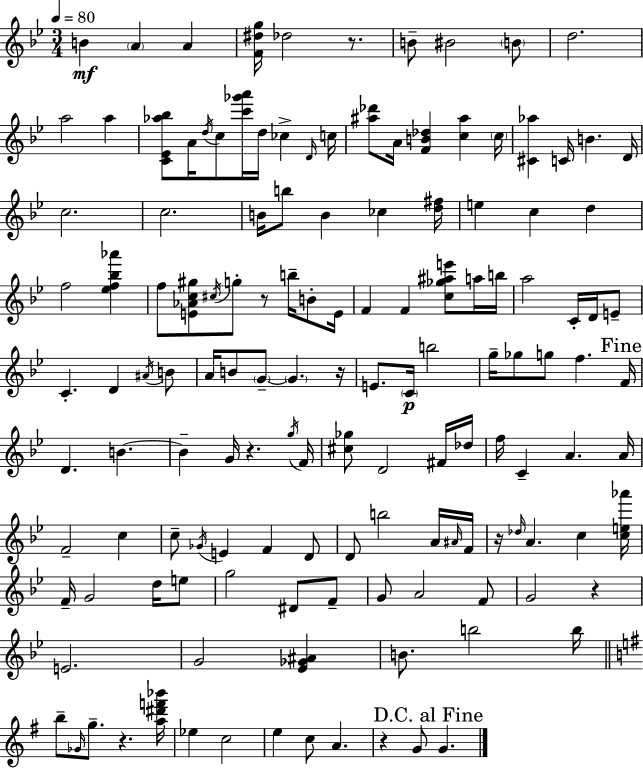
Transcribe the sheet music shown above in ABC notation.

X:1
T:
M:3/4
L:1/8
Q:1/4=80
K:Gm
!mf!=B2 A2 A2 | [F^dg]/2 _d4 z3/2 | !tenuto!=B ^B4 =B | d6 |
a4 a2 | [CE_ab] =A/2 {/d/2} c [c'_g'=a']/2 d/2 !accent!_c2 {D/2} =c/2 | [^a_d'] =A/2 [F=B_d]2 [c^a]2 c/2 | [^C_a]2 =C/2 =B3 D/2 |
c6 | c6 | =B/2 =b =B2 _c2 [d^f]/2 | =e2 c2 d2 |
f4 [efb_a']2 | f [=E_Ac^g] {/^c/2} .=g z !tenuto!=b/2 .=B =E/2 | F2 F2 [c_g^a=e'] =a/2 =b/2 | a4 .C/2 D/2 !tenuto!=E |
.C3 D2 {/^A/2} =B | A/2 =B !tenuto!G- G3 z/2 | =E3/2 !p!C/2 =b4 | !tenuto!g/2 _g =g f3 F/2 "^Fine"|
D3 =B3- | !tenuto!=B2 G/2 z3 {/g/2} F/2 | [^c_g] D4 ^F/2 _d/2 | f/2 !tenuto!C2 A3 A/2 |
!tenuto!F4 c2 | !tenuto!c {/_G/2} =E2 F2 D | D =b4 A/2 {^A/2} F/2 | z/2 {_d/2} A3 c2 [c=e_a']/2 |
!tenuto!F/2 G4 d/2 =e | g4 ^D !tenuto!F | G A4 F | G4 z2 |
=E6 | G4 [E_G^A]2 | =B3/2 =b4 =b/2 ||
K:Em
!tenuto!b {_G/2} !tenuto!=g3/2 z3 [a^d'=f'_b']/2 | _e2 c4 | e2 c A3 | z2 G G3 "^D.C. al Fine"|]